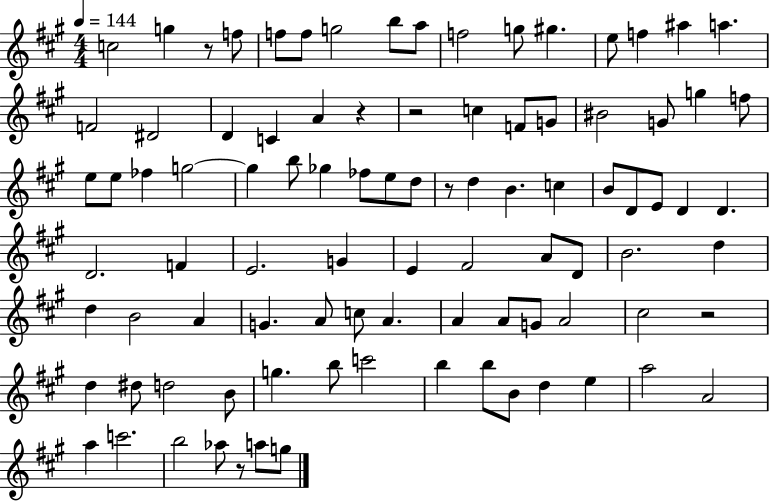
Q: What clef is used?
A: treble